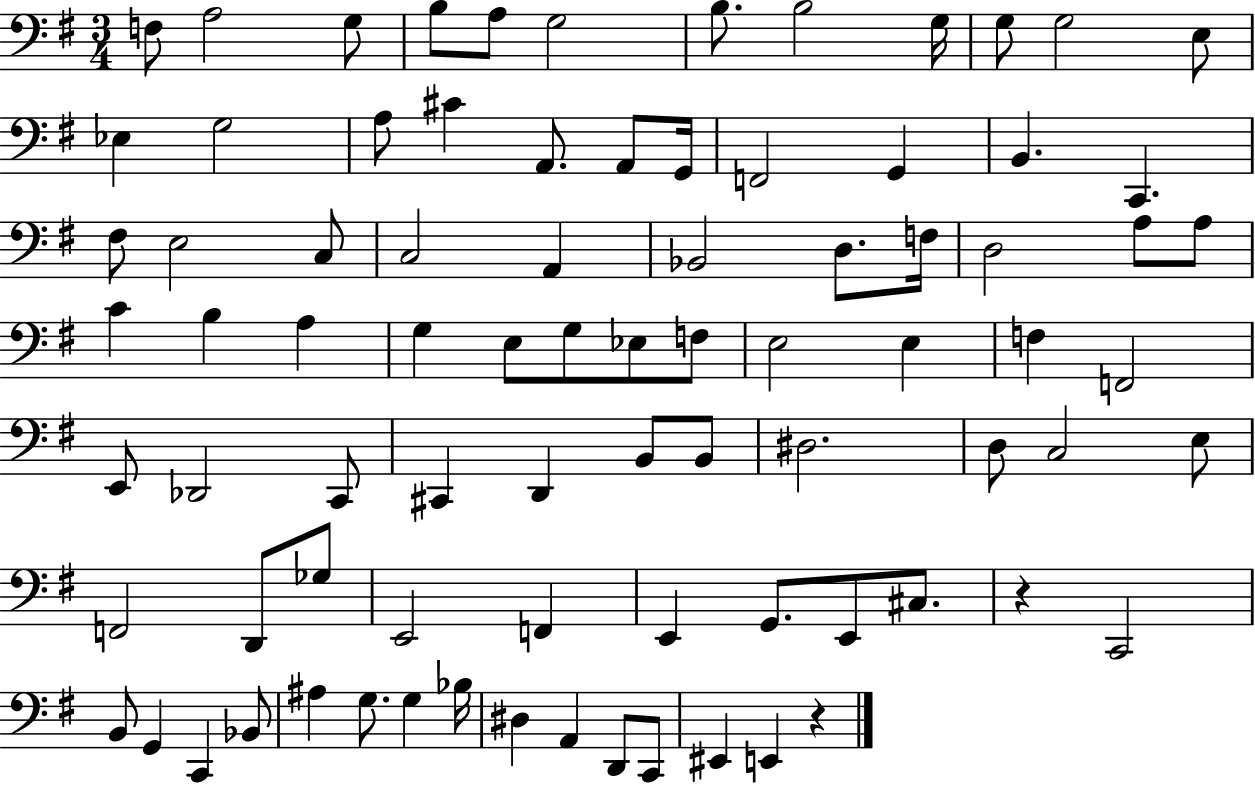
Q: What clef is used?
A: bass